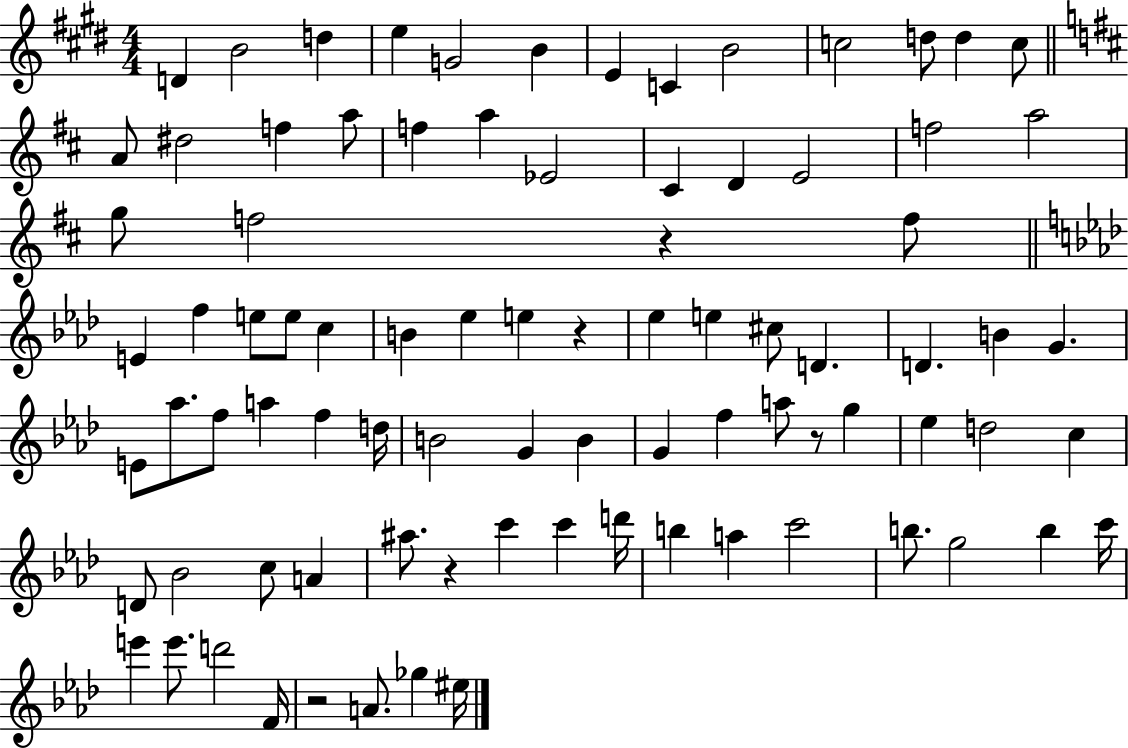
D4/q B4/h D5/q E5/q G4/h B4/q E4/q C4/q B4/h C5/h D5/e D5/q C5/e A4/e D#5/h F5/q A5/e F5/q A5/q Eb4/h C#4/q D4/q E4/h F5/h A5/h G5/e F5/h R/q F5/e E4/q F5/q E5/e E5/e C5/q B4/q Eb5/q E5/q R/q Eb5/q E5/q C#5/e D4/q. D4/q. B4/q G4/q. E4/e Ab5/e. F5/e A5/q F5/q D5/s B4/h G4/q B4/q G4/q F5/q A5/e R/e G5/q Eb5/q D5/h C5/q D4/e Bb4/h C5/e A4/q A#5/e. R/q C6/q C6/q D6/s B5/q A5/q C6/h B5/e. G5/h B5/q C6/s E6/q E6/e. D6/h F4/s R/h A4/e. Gb5/q E#5/s